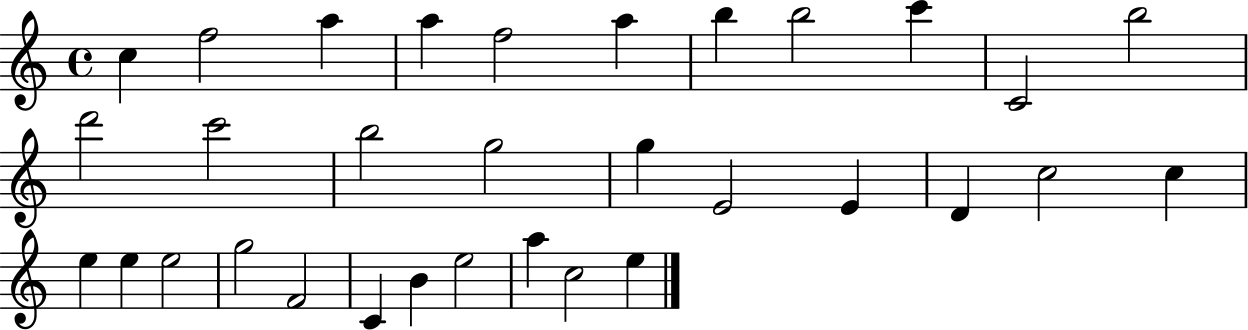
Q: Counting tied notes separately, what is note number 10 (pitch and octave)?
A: C4